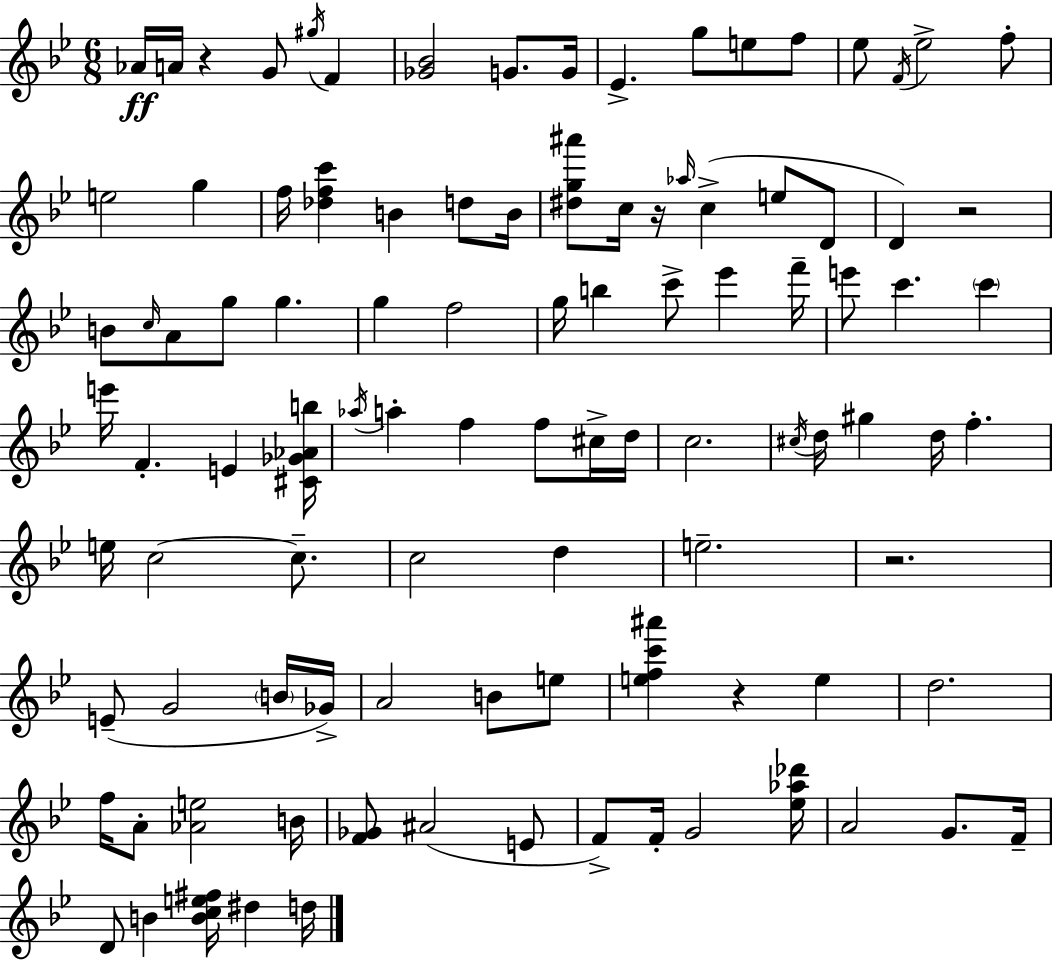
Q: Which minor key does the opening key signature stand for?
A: G minor